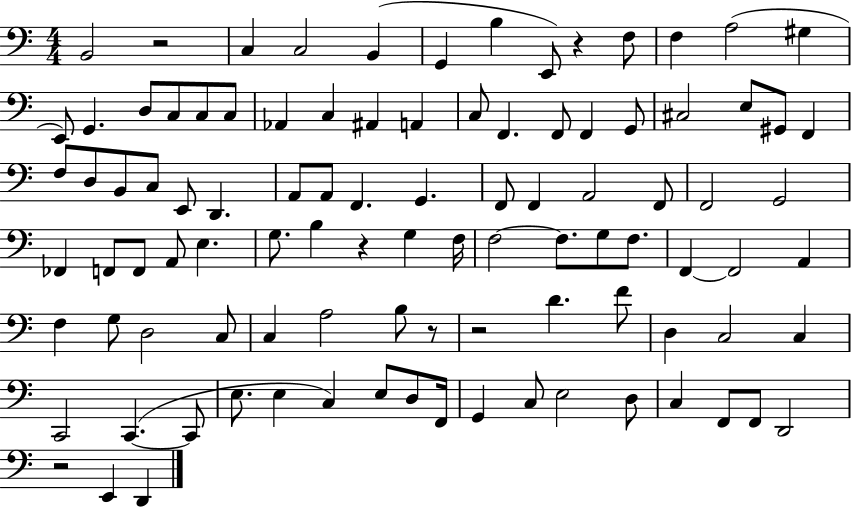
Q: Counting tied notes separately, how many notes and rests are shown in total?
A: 99